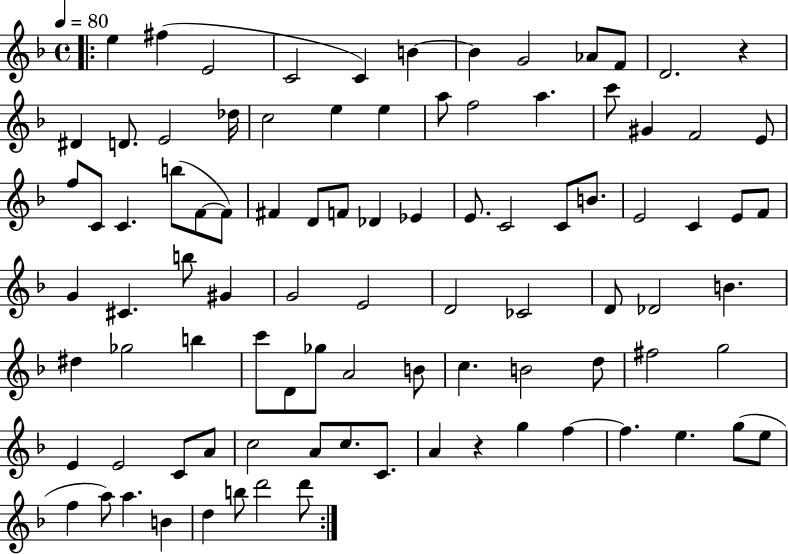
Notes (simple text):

E5/q F#5/q E4/h C4/h C4/q B4/q B4/q G4/h Ab4/e F4/e D4/h. R/q D#4/q D4/e. E4/h Db5/s C5/h E5/q E5/q A5/e F5/h A5/q. C6/e G#4/q F4/h E4/e F5/e C4/e C4/q. B5/e F4/e F4/e F#4/q D4/e F4/e Db4/q Eb4/q E4/e. C4/h C4/e B4/e. E4/h C4/q E4/e F4/e G4/q C#4/q. B5/e G#4/q G4/h E4/h D4/h Cb4/h D4/e Db4/h B4/q. D#5/q Gb5/h B5/q C6/e D4/e Gb5/e A4/h B4/e C5/q. B4/h D5/e F#5/h G5/h E4/q E4/h C4/e A4/e C5/h A4/e C5/e. C4/e. A4/q R/q G5/q F5/q F5/q. E5/q. G5/e E5/e F5/q A5/e A5/q. B4/q D5/q B5/e D6/h D6/e